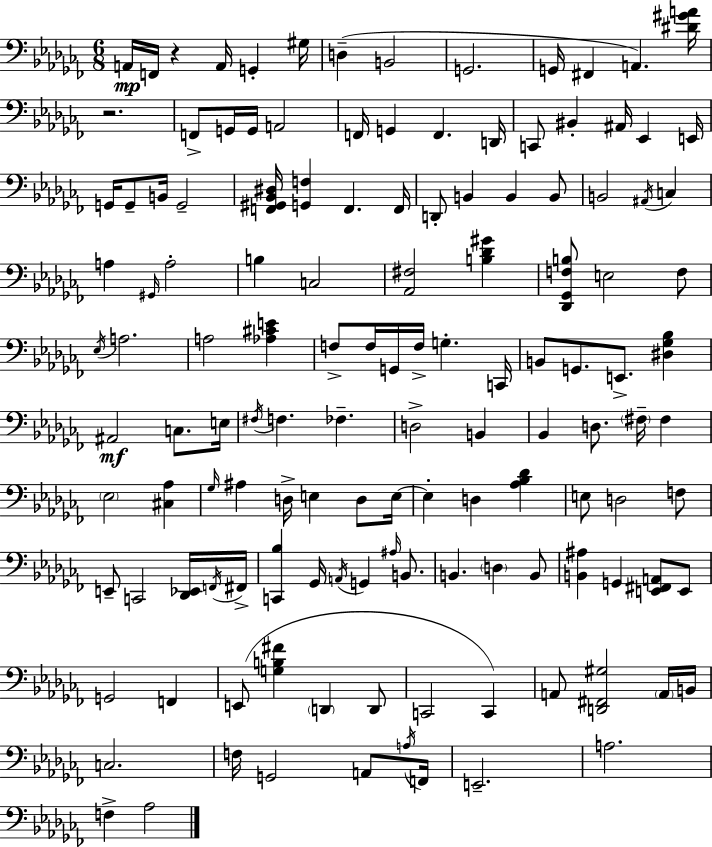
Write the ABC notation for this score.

X:1
T:
M:6/8
L:1/8
K:Abm clef=bass
!mp!=A,,/2 =F,,/2 z2 =A,,/2 .=G,,2 ^G,/2 | (!tenuto!=D,2 =B,,4 | =G,,6 | =G,,/2 ^F,,2 =A,,3) [^D^G=A]/2 |
z6 | !accent!=F,, =G,,/2 =G,,/2 =A,,4 | =F,,/2 =G,,2 =F,,3 =D,,/2 | =C,, .^B,,2 ^A,,/2 E,,2 =E,,/2 |
=G,,/2 !tenuto!=G,, =B,,/2 !tenuto!=G,,4 | [=F,,^G,,B,,^D,]/2 [=G,,=F,]2 =F,,3 =F,,/2 | .=D,, =B,,2 =B,,2 =B,, | =B,,4 {/^A,,/2} =C,2 |
=A,2 {^G,,/2} .=A,4 | =B,2 =C,4 | [A,,^F,]4 [=B,D^G]2 | [D,,G,,=F,=B,] =E,4 =F, |
{/E,/2} =A,6 | =A,4 [_A,^C=E]2 | !accent!=F, =F,/2 =G,,/2 !accent!=F,/2 .=G,3 =C,,/2 | =B,, =G,,3/2 !accent!=E,,3/2 [^D,_G,_B,]2 |
!mf!^A,,4 =C,3/2 =E,/2 | {/^F,/2} =F,3 !tenuto!_F,3 | !accent!=D,4 =B,,2 | B,,2 =D,3/2 !tenuto!^F,/2 ^F,2 |
E,4 [^C,A,]2 | {G,/2} ^A,2 !accent!=D,/2 =E,2 =D, =E,/2- | .=E,2 =D,2 [A,B,_D]2 | =E, =D,4 =F, |
!tenuto!=E,, =C,,4 [D,,_E,,]/2 {/=F,,/2} !accent!^F,,/2 | [=C,,B,]2 G,,/2 {/=A,,/2} =G,,2 {^A,/2} =B,,3/2 | =B,,3 =D,2 =B,, | [=B,,^A,]2 =G,,2 [=E,,^F,,=A,,] =E,, |
=G,,4 =F,,2 | (=E,, [=G,=B,^F]2 =D,,2 =D,, | =C,,4 =C,,2) | =A,, [=D,,^F,,^G,]4 =A,,/2 =B,,/2 |
=C,6 | =F,/2 =G,,4 =A,, {/=A,/2} =F,,/2 | !tenuto!=E,,6 | =A,6 |
!accent!=F,2 A,4 |]